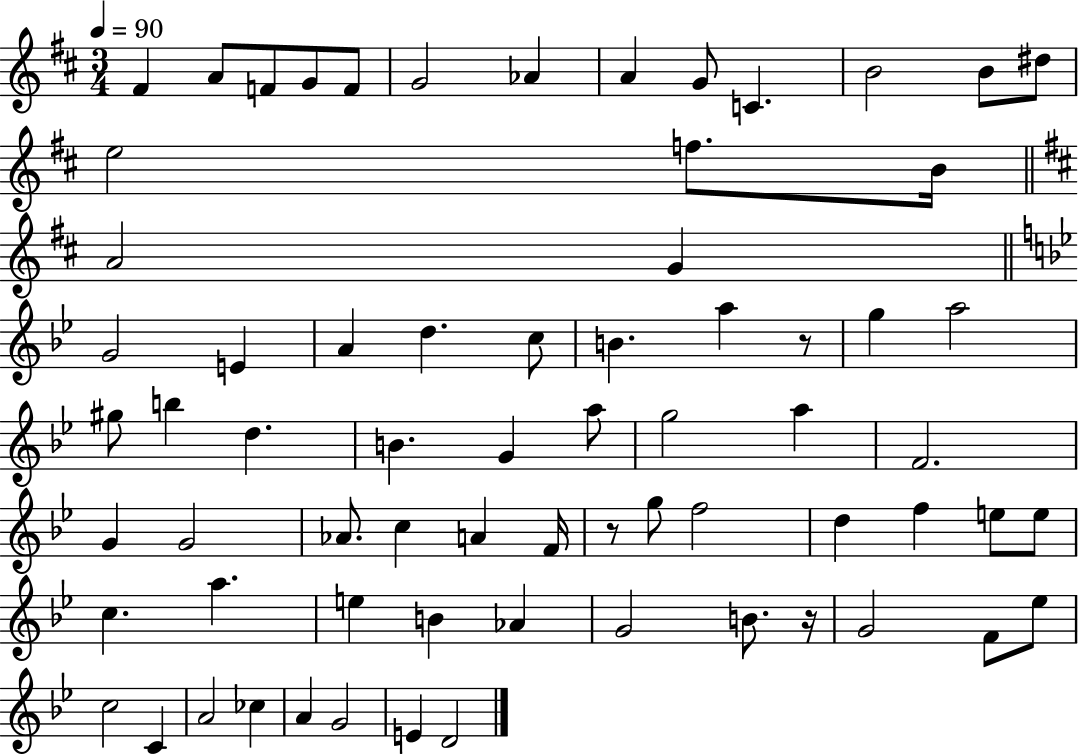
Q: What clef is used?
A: treble